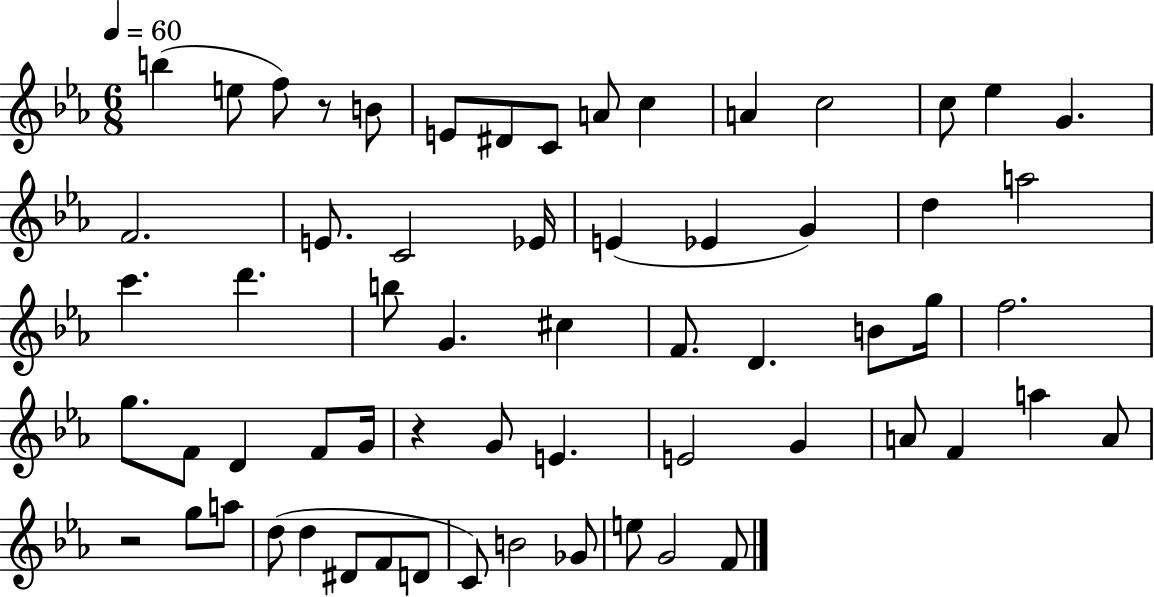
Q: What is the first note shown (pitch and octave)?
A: B5